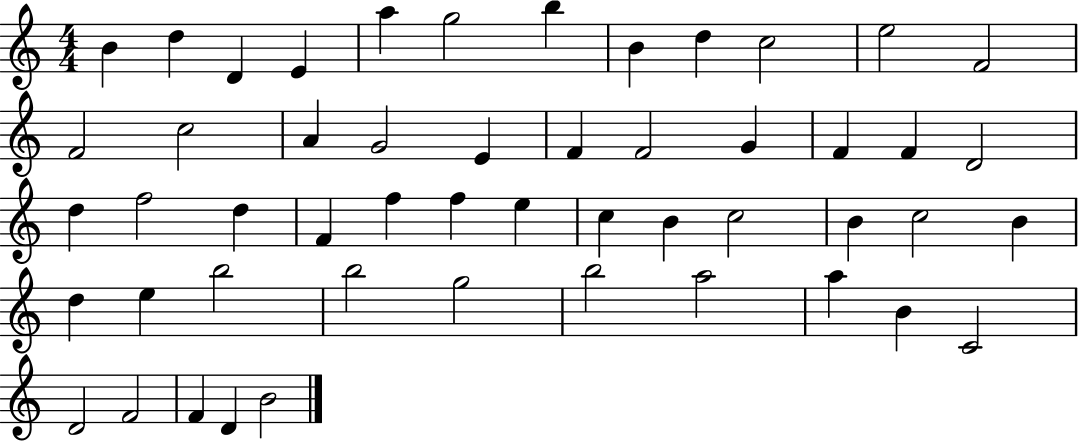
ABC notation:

X:1
T:
M:4/4
L:1/8
K:C
B2 d2 D2 E2 | a2 g4 b2 | B2 d2 c4 | e4 F4 |
F4 c4 | A2 G4 E2 | F2 F4 G2 | F2 F2 D4 |
d2 f4 d2 | F2 f2 f2 e2 | c2 B2 c4 | B2 c4 B2 |
d2 e2 b4 | b4 g4 | b4 a4 | a2 B2 C4 |
D4 F4 | F2 D2 B4 |]